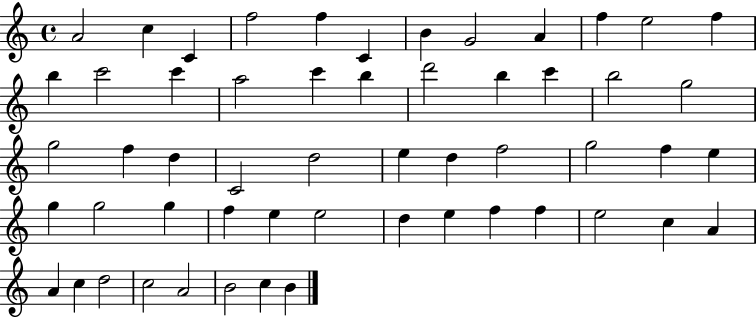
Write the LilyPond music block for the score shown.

{
  \clef treble
  \time 4/4
  \defaultTimeSignature
  \key c \major
  a'2 c''4 c'4 | f''2 f''4 c'4 | b'4 g'2 a'4 | f''4 e''2 f''4 | \break b''4 c'''2 c'''4 | a''2 c'''4 b''4 | d'''2 b''4 c'''4 | b''2 g''2 | \break g''2 f''4 d''4 | c'2 d''2 | e''4 d''4 f''2 | g''2 f''4 e''4 | \break g''4 g''2 g''4 | f''4 e''4 e''2 | d''4 e''4 f''4 f''4 | e''2 c''4 a'4 | \break a'4 c''4 d''2 | c''2 a'2 | b'2 c''4 b'4 | \bar "|."
}